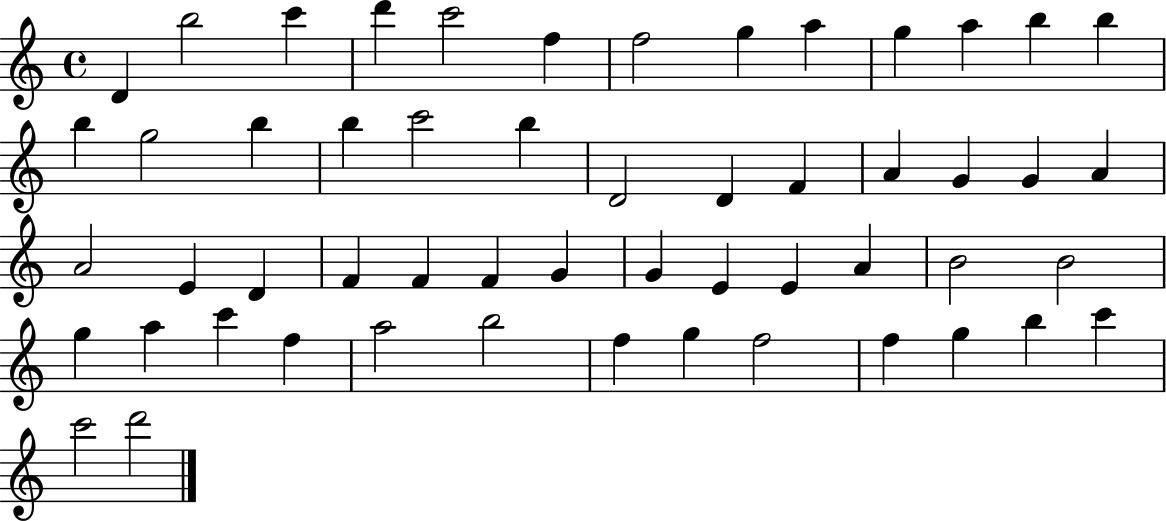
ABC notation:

X:1
T:
M:C
L:1/8
K:C
D2 b4 c'2 | d'2 c'4 f2 | f4 g2 a2 | g2 a2 b2 b2 |
b2 g4 b2 | b2 c'4 b2 | D4 D2 F2 | A2 G2 G2 A2 |
A4 E2 D2 | F2 F2 F2 G2 | G2 E2 E2 A2 | B4 B4 |
g2 a2 c'2 f2 | a4 b4 | f2 g2 f4 | f2 g2 b2 c'2 |
c'4 d'4 |]